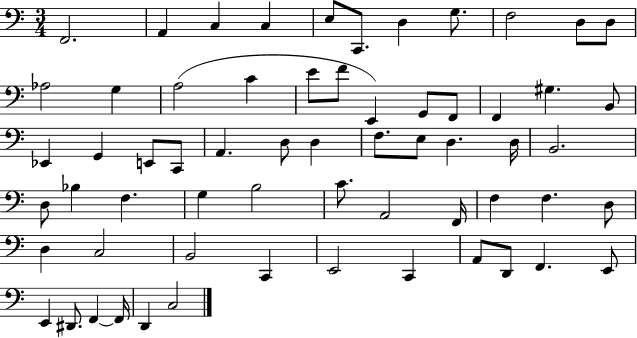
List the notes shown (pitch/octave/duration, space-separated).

F2/h. A2/q C3/q C3/q E3/e C2/e. D3/q G3/e. F3/h D3/e D3/e Ab3/h G3/q A3/h C4/q E4/e F4/e E2/q G2/e F2/e F2/q G#3/q. B2/e Eb2/q G2/q E2/e C2/e A2/q. D3/e D3/q F3/e. E3/e D3/q. D3/s B2/h. D3/e Bb3/q F3/q. G3/q B3/h C4/e. A2/h F2/s F3/q F3/q. D3/e D3/q C3/h B2/h C2/q E2/h C2/q A2/e D2/e F2/q. E2/e E2/q D#2/e. F2/q F2/s D2/q C3/h